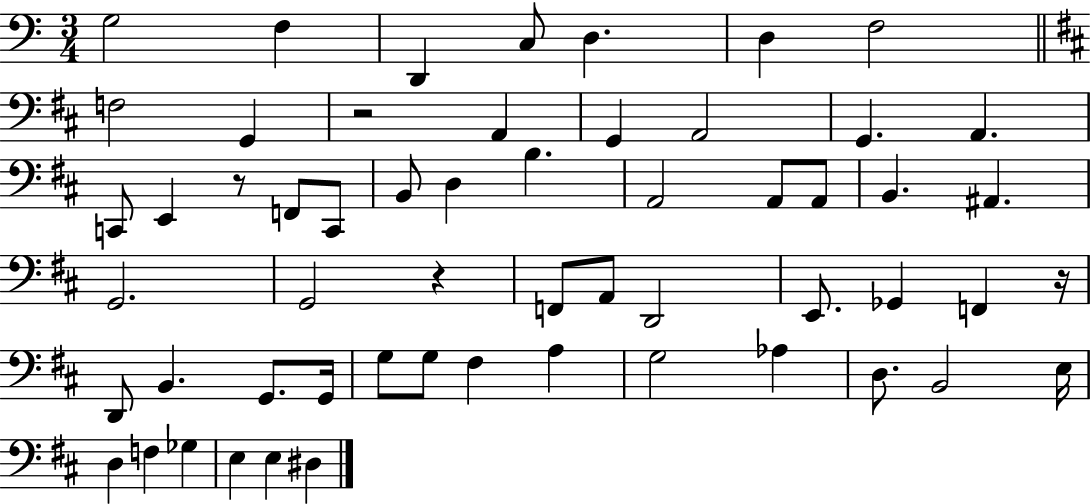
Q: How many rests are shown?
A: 4